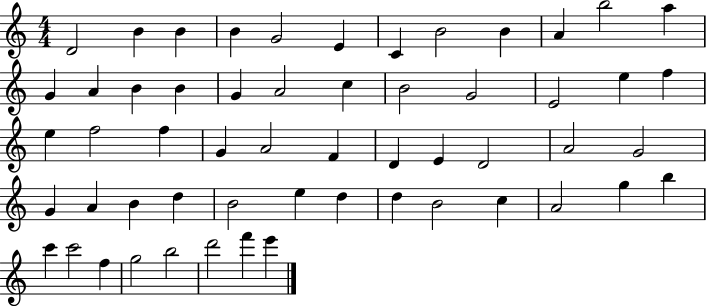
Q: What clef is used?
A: treble